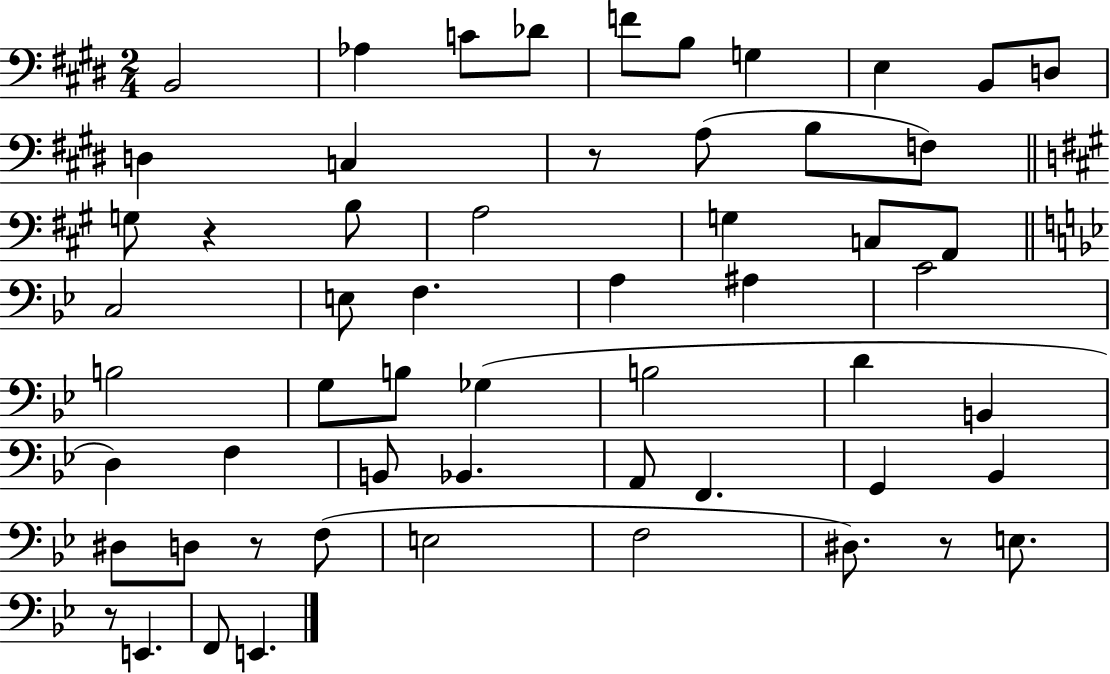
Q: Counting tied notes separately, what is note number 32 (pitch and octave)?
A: B3